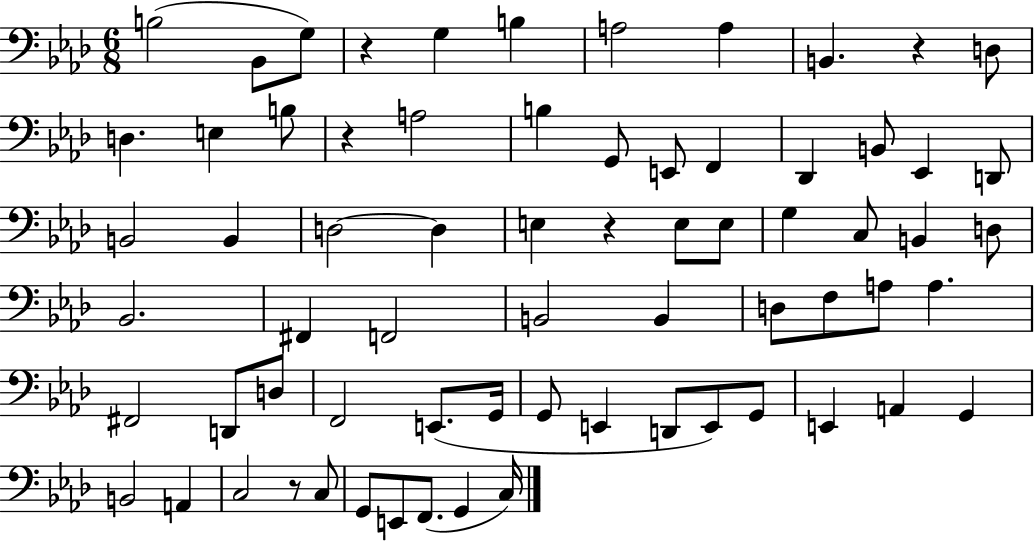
X:1
T:
M:6/8
L:1/8
K:Ab clef=bass
(=B,4 _B,, G,) | z2 G,2 =B,2 | =A,4 =A,2 | =B,,3 z2 =D, |
=D,3 =E,2 =B, | z2 =A,4 | =B,2 G,, =E,, F,,2 | D,,2 =B,, E,,2 =D,, |
=B,,4 =B,,2 | =D,4- =D,2 | =E,2 z2 =E, =E, | G,2 C, =B,,2 =D, |
B,,6 | ^F,,2 =F,,4 | =B,,4 =B,,2 | =D, F, =A, =A,3 |
^F,,4 =D,, =D, | F,,4 (=E,,3/2 G,,/2 | G,, =E,,2 =D,, =E,,) G,, | =E,,2 =A,,2 G,,2 |
=B,,4 =A,,2 | C,4 z C, | G,, =E,, (F,,3/2 G,,2 C,/2) |]